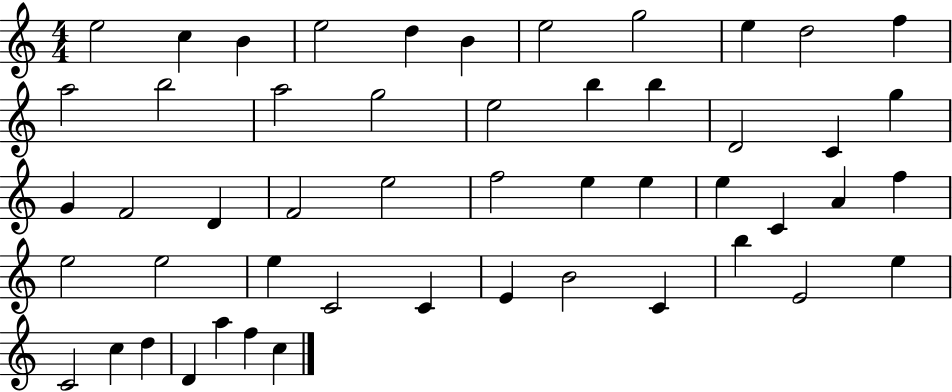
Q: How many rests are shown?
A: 0